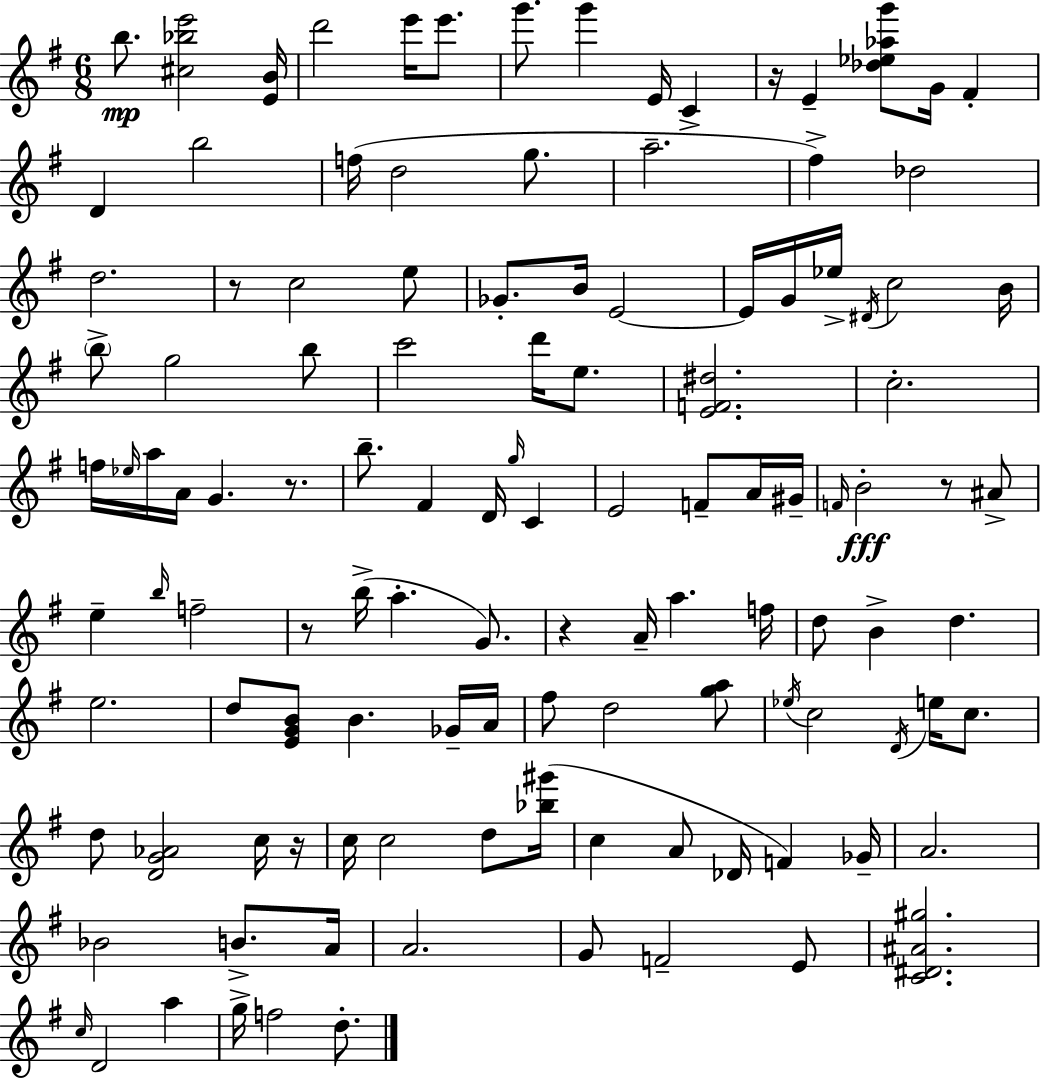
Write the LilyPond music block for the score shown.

{
  \clef treble
  \numericTimeSignature
  \time 6/8
  \key e \minor
  b''8.\mp <cis'' bes'' e'''>2 <e' b'>16 | d'''2 e'''16 e'''8. | g'''8. g'''4 e'16 c'4-> | r16 e'4-- <des'' ees'' aes'' g'''>8 g'16 fis'4-. | \break d'4 b''2 | f''16( d''2 g''8. | a''2.-- | fis''4->) des''2 | \break d''2. | r8 c''2 e''8 | ges'8.-. b'16 e'2~ | e'16 g'16 ees''16-> \acciaccatura { dis'16 } c''2 b'16 | \break \parenthesize b''8-> g''2 b''8 | c'''2 d'''16 e''8. | <e' f' dis''>2. | c''2.-. | \break f''16 \grace { ees''16 } a''16 a'16 g'4. r8. | b''8.-- fis'4 d'16 \grace { g''16 } c'4 | e'2 f'8-- a'16 gis'16-- | \grace { f'16 }\fff b'2-. r8 ais'8-> | \break e''4-- \grace { b''16 } f''2-- | r8 b''16->( a''4.-. g'8.) | r4 a'16-- a''4. f''16 | d''8 b'4-> d''4. | \break e''2. | d''8 <e' g' b'>8 b'4. ges'16-- a'16 | fis''8 d''2 <g'' a''>8 | \acciaccatura { ees''16 } c''2 \acciaccatura { d'16 } e''16 c''8. | \break d''8 <d' g' aes'>2 c''16 r16 | c''16 c''2 d''8 <bes'' gis'''>16( | c''4 a'8 des'16 f'4) ges'16-- | a'2. | \break bes'2 b'8.-> a'16 | a'2. | g'8 f'2-- e'8 | <c' dis' ais' gis''>2. | \break \grace { c''16 } d'2 a''4 | g''16-> f''2 d''8.-. | \bar "|."
}